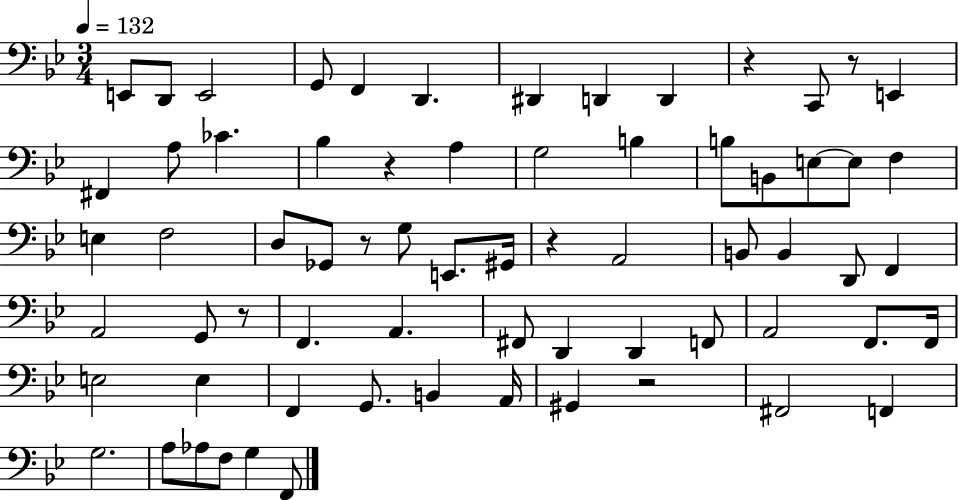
{
  \clef bass
  \numericTimeSignature
  \time 3/4
  \key bes \major
  \tempo 4 = 132
  e,8 d,8 e,2 | g,8 f,4 d,4. | dis,4 d,4 d,4 | r4 c,8 r8 e,4 | \break fis,4 a8 ces'4. | bes4 r4 a4 | g2 b4 | b8 b,8 e8~ e8 f4 | \break e4 f2 | d8 ges,8 r8 g8 e,8. gis,16 | r4 a,2 | b,8 b,4 d,8 f,4 | \break a,2 g,8 r8 | f,4. a,4. | fis,8 d,4 d,4 f,8 | a,2 f,8. f,16 | \break e2 e4 | f,4 g,8. b,4 a,16 | gis,4 r2 | fis,2 f,4 | \break g2. | a8 aes8 f8 g4 f,8 | \bar "|."
}